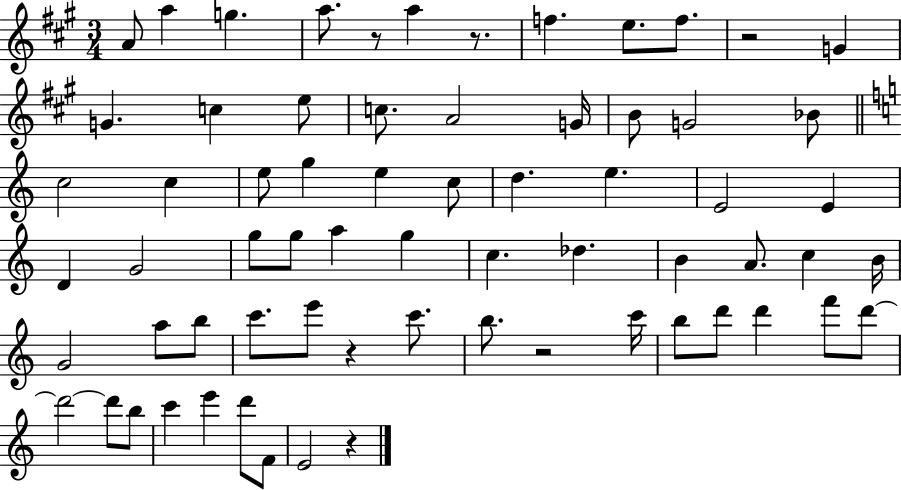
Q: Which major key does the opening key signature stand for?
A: A major